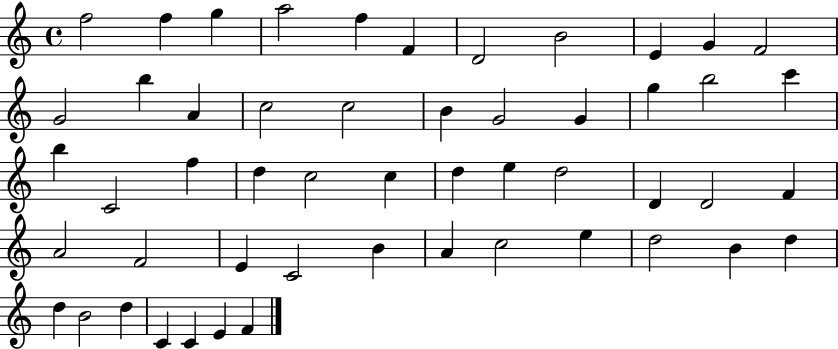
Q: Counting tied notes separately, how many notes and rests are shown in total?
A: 52